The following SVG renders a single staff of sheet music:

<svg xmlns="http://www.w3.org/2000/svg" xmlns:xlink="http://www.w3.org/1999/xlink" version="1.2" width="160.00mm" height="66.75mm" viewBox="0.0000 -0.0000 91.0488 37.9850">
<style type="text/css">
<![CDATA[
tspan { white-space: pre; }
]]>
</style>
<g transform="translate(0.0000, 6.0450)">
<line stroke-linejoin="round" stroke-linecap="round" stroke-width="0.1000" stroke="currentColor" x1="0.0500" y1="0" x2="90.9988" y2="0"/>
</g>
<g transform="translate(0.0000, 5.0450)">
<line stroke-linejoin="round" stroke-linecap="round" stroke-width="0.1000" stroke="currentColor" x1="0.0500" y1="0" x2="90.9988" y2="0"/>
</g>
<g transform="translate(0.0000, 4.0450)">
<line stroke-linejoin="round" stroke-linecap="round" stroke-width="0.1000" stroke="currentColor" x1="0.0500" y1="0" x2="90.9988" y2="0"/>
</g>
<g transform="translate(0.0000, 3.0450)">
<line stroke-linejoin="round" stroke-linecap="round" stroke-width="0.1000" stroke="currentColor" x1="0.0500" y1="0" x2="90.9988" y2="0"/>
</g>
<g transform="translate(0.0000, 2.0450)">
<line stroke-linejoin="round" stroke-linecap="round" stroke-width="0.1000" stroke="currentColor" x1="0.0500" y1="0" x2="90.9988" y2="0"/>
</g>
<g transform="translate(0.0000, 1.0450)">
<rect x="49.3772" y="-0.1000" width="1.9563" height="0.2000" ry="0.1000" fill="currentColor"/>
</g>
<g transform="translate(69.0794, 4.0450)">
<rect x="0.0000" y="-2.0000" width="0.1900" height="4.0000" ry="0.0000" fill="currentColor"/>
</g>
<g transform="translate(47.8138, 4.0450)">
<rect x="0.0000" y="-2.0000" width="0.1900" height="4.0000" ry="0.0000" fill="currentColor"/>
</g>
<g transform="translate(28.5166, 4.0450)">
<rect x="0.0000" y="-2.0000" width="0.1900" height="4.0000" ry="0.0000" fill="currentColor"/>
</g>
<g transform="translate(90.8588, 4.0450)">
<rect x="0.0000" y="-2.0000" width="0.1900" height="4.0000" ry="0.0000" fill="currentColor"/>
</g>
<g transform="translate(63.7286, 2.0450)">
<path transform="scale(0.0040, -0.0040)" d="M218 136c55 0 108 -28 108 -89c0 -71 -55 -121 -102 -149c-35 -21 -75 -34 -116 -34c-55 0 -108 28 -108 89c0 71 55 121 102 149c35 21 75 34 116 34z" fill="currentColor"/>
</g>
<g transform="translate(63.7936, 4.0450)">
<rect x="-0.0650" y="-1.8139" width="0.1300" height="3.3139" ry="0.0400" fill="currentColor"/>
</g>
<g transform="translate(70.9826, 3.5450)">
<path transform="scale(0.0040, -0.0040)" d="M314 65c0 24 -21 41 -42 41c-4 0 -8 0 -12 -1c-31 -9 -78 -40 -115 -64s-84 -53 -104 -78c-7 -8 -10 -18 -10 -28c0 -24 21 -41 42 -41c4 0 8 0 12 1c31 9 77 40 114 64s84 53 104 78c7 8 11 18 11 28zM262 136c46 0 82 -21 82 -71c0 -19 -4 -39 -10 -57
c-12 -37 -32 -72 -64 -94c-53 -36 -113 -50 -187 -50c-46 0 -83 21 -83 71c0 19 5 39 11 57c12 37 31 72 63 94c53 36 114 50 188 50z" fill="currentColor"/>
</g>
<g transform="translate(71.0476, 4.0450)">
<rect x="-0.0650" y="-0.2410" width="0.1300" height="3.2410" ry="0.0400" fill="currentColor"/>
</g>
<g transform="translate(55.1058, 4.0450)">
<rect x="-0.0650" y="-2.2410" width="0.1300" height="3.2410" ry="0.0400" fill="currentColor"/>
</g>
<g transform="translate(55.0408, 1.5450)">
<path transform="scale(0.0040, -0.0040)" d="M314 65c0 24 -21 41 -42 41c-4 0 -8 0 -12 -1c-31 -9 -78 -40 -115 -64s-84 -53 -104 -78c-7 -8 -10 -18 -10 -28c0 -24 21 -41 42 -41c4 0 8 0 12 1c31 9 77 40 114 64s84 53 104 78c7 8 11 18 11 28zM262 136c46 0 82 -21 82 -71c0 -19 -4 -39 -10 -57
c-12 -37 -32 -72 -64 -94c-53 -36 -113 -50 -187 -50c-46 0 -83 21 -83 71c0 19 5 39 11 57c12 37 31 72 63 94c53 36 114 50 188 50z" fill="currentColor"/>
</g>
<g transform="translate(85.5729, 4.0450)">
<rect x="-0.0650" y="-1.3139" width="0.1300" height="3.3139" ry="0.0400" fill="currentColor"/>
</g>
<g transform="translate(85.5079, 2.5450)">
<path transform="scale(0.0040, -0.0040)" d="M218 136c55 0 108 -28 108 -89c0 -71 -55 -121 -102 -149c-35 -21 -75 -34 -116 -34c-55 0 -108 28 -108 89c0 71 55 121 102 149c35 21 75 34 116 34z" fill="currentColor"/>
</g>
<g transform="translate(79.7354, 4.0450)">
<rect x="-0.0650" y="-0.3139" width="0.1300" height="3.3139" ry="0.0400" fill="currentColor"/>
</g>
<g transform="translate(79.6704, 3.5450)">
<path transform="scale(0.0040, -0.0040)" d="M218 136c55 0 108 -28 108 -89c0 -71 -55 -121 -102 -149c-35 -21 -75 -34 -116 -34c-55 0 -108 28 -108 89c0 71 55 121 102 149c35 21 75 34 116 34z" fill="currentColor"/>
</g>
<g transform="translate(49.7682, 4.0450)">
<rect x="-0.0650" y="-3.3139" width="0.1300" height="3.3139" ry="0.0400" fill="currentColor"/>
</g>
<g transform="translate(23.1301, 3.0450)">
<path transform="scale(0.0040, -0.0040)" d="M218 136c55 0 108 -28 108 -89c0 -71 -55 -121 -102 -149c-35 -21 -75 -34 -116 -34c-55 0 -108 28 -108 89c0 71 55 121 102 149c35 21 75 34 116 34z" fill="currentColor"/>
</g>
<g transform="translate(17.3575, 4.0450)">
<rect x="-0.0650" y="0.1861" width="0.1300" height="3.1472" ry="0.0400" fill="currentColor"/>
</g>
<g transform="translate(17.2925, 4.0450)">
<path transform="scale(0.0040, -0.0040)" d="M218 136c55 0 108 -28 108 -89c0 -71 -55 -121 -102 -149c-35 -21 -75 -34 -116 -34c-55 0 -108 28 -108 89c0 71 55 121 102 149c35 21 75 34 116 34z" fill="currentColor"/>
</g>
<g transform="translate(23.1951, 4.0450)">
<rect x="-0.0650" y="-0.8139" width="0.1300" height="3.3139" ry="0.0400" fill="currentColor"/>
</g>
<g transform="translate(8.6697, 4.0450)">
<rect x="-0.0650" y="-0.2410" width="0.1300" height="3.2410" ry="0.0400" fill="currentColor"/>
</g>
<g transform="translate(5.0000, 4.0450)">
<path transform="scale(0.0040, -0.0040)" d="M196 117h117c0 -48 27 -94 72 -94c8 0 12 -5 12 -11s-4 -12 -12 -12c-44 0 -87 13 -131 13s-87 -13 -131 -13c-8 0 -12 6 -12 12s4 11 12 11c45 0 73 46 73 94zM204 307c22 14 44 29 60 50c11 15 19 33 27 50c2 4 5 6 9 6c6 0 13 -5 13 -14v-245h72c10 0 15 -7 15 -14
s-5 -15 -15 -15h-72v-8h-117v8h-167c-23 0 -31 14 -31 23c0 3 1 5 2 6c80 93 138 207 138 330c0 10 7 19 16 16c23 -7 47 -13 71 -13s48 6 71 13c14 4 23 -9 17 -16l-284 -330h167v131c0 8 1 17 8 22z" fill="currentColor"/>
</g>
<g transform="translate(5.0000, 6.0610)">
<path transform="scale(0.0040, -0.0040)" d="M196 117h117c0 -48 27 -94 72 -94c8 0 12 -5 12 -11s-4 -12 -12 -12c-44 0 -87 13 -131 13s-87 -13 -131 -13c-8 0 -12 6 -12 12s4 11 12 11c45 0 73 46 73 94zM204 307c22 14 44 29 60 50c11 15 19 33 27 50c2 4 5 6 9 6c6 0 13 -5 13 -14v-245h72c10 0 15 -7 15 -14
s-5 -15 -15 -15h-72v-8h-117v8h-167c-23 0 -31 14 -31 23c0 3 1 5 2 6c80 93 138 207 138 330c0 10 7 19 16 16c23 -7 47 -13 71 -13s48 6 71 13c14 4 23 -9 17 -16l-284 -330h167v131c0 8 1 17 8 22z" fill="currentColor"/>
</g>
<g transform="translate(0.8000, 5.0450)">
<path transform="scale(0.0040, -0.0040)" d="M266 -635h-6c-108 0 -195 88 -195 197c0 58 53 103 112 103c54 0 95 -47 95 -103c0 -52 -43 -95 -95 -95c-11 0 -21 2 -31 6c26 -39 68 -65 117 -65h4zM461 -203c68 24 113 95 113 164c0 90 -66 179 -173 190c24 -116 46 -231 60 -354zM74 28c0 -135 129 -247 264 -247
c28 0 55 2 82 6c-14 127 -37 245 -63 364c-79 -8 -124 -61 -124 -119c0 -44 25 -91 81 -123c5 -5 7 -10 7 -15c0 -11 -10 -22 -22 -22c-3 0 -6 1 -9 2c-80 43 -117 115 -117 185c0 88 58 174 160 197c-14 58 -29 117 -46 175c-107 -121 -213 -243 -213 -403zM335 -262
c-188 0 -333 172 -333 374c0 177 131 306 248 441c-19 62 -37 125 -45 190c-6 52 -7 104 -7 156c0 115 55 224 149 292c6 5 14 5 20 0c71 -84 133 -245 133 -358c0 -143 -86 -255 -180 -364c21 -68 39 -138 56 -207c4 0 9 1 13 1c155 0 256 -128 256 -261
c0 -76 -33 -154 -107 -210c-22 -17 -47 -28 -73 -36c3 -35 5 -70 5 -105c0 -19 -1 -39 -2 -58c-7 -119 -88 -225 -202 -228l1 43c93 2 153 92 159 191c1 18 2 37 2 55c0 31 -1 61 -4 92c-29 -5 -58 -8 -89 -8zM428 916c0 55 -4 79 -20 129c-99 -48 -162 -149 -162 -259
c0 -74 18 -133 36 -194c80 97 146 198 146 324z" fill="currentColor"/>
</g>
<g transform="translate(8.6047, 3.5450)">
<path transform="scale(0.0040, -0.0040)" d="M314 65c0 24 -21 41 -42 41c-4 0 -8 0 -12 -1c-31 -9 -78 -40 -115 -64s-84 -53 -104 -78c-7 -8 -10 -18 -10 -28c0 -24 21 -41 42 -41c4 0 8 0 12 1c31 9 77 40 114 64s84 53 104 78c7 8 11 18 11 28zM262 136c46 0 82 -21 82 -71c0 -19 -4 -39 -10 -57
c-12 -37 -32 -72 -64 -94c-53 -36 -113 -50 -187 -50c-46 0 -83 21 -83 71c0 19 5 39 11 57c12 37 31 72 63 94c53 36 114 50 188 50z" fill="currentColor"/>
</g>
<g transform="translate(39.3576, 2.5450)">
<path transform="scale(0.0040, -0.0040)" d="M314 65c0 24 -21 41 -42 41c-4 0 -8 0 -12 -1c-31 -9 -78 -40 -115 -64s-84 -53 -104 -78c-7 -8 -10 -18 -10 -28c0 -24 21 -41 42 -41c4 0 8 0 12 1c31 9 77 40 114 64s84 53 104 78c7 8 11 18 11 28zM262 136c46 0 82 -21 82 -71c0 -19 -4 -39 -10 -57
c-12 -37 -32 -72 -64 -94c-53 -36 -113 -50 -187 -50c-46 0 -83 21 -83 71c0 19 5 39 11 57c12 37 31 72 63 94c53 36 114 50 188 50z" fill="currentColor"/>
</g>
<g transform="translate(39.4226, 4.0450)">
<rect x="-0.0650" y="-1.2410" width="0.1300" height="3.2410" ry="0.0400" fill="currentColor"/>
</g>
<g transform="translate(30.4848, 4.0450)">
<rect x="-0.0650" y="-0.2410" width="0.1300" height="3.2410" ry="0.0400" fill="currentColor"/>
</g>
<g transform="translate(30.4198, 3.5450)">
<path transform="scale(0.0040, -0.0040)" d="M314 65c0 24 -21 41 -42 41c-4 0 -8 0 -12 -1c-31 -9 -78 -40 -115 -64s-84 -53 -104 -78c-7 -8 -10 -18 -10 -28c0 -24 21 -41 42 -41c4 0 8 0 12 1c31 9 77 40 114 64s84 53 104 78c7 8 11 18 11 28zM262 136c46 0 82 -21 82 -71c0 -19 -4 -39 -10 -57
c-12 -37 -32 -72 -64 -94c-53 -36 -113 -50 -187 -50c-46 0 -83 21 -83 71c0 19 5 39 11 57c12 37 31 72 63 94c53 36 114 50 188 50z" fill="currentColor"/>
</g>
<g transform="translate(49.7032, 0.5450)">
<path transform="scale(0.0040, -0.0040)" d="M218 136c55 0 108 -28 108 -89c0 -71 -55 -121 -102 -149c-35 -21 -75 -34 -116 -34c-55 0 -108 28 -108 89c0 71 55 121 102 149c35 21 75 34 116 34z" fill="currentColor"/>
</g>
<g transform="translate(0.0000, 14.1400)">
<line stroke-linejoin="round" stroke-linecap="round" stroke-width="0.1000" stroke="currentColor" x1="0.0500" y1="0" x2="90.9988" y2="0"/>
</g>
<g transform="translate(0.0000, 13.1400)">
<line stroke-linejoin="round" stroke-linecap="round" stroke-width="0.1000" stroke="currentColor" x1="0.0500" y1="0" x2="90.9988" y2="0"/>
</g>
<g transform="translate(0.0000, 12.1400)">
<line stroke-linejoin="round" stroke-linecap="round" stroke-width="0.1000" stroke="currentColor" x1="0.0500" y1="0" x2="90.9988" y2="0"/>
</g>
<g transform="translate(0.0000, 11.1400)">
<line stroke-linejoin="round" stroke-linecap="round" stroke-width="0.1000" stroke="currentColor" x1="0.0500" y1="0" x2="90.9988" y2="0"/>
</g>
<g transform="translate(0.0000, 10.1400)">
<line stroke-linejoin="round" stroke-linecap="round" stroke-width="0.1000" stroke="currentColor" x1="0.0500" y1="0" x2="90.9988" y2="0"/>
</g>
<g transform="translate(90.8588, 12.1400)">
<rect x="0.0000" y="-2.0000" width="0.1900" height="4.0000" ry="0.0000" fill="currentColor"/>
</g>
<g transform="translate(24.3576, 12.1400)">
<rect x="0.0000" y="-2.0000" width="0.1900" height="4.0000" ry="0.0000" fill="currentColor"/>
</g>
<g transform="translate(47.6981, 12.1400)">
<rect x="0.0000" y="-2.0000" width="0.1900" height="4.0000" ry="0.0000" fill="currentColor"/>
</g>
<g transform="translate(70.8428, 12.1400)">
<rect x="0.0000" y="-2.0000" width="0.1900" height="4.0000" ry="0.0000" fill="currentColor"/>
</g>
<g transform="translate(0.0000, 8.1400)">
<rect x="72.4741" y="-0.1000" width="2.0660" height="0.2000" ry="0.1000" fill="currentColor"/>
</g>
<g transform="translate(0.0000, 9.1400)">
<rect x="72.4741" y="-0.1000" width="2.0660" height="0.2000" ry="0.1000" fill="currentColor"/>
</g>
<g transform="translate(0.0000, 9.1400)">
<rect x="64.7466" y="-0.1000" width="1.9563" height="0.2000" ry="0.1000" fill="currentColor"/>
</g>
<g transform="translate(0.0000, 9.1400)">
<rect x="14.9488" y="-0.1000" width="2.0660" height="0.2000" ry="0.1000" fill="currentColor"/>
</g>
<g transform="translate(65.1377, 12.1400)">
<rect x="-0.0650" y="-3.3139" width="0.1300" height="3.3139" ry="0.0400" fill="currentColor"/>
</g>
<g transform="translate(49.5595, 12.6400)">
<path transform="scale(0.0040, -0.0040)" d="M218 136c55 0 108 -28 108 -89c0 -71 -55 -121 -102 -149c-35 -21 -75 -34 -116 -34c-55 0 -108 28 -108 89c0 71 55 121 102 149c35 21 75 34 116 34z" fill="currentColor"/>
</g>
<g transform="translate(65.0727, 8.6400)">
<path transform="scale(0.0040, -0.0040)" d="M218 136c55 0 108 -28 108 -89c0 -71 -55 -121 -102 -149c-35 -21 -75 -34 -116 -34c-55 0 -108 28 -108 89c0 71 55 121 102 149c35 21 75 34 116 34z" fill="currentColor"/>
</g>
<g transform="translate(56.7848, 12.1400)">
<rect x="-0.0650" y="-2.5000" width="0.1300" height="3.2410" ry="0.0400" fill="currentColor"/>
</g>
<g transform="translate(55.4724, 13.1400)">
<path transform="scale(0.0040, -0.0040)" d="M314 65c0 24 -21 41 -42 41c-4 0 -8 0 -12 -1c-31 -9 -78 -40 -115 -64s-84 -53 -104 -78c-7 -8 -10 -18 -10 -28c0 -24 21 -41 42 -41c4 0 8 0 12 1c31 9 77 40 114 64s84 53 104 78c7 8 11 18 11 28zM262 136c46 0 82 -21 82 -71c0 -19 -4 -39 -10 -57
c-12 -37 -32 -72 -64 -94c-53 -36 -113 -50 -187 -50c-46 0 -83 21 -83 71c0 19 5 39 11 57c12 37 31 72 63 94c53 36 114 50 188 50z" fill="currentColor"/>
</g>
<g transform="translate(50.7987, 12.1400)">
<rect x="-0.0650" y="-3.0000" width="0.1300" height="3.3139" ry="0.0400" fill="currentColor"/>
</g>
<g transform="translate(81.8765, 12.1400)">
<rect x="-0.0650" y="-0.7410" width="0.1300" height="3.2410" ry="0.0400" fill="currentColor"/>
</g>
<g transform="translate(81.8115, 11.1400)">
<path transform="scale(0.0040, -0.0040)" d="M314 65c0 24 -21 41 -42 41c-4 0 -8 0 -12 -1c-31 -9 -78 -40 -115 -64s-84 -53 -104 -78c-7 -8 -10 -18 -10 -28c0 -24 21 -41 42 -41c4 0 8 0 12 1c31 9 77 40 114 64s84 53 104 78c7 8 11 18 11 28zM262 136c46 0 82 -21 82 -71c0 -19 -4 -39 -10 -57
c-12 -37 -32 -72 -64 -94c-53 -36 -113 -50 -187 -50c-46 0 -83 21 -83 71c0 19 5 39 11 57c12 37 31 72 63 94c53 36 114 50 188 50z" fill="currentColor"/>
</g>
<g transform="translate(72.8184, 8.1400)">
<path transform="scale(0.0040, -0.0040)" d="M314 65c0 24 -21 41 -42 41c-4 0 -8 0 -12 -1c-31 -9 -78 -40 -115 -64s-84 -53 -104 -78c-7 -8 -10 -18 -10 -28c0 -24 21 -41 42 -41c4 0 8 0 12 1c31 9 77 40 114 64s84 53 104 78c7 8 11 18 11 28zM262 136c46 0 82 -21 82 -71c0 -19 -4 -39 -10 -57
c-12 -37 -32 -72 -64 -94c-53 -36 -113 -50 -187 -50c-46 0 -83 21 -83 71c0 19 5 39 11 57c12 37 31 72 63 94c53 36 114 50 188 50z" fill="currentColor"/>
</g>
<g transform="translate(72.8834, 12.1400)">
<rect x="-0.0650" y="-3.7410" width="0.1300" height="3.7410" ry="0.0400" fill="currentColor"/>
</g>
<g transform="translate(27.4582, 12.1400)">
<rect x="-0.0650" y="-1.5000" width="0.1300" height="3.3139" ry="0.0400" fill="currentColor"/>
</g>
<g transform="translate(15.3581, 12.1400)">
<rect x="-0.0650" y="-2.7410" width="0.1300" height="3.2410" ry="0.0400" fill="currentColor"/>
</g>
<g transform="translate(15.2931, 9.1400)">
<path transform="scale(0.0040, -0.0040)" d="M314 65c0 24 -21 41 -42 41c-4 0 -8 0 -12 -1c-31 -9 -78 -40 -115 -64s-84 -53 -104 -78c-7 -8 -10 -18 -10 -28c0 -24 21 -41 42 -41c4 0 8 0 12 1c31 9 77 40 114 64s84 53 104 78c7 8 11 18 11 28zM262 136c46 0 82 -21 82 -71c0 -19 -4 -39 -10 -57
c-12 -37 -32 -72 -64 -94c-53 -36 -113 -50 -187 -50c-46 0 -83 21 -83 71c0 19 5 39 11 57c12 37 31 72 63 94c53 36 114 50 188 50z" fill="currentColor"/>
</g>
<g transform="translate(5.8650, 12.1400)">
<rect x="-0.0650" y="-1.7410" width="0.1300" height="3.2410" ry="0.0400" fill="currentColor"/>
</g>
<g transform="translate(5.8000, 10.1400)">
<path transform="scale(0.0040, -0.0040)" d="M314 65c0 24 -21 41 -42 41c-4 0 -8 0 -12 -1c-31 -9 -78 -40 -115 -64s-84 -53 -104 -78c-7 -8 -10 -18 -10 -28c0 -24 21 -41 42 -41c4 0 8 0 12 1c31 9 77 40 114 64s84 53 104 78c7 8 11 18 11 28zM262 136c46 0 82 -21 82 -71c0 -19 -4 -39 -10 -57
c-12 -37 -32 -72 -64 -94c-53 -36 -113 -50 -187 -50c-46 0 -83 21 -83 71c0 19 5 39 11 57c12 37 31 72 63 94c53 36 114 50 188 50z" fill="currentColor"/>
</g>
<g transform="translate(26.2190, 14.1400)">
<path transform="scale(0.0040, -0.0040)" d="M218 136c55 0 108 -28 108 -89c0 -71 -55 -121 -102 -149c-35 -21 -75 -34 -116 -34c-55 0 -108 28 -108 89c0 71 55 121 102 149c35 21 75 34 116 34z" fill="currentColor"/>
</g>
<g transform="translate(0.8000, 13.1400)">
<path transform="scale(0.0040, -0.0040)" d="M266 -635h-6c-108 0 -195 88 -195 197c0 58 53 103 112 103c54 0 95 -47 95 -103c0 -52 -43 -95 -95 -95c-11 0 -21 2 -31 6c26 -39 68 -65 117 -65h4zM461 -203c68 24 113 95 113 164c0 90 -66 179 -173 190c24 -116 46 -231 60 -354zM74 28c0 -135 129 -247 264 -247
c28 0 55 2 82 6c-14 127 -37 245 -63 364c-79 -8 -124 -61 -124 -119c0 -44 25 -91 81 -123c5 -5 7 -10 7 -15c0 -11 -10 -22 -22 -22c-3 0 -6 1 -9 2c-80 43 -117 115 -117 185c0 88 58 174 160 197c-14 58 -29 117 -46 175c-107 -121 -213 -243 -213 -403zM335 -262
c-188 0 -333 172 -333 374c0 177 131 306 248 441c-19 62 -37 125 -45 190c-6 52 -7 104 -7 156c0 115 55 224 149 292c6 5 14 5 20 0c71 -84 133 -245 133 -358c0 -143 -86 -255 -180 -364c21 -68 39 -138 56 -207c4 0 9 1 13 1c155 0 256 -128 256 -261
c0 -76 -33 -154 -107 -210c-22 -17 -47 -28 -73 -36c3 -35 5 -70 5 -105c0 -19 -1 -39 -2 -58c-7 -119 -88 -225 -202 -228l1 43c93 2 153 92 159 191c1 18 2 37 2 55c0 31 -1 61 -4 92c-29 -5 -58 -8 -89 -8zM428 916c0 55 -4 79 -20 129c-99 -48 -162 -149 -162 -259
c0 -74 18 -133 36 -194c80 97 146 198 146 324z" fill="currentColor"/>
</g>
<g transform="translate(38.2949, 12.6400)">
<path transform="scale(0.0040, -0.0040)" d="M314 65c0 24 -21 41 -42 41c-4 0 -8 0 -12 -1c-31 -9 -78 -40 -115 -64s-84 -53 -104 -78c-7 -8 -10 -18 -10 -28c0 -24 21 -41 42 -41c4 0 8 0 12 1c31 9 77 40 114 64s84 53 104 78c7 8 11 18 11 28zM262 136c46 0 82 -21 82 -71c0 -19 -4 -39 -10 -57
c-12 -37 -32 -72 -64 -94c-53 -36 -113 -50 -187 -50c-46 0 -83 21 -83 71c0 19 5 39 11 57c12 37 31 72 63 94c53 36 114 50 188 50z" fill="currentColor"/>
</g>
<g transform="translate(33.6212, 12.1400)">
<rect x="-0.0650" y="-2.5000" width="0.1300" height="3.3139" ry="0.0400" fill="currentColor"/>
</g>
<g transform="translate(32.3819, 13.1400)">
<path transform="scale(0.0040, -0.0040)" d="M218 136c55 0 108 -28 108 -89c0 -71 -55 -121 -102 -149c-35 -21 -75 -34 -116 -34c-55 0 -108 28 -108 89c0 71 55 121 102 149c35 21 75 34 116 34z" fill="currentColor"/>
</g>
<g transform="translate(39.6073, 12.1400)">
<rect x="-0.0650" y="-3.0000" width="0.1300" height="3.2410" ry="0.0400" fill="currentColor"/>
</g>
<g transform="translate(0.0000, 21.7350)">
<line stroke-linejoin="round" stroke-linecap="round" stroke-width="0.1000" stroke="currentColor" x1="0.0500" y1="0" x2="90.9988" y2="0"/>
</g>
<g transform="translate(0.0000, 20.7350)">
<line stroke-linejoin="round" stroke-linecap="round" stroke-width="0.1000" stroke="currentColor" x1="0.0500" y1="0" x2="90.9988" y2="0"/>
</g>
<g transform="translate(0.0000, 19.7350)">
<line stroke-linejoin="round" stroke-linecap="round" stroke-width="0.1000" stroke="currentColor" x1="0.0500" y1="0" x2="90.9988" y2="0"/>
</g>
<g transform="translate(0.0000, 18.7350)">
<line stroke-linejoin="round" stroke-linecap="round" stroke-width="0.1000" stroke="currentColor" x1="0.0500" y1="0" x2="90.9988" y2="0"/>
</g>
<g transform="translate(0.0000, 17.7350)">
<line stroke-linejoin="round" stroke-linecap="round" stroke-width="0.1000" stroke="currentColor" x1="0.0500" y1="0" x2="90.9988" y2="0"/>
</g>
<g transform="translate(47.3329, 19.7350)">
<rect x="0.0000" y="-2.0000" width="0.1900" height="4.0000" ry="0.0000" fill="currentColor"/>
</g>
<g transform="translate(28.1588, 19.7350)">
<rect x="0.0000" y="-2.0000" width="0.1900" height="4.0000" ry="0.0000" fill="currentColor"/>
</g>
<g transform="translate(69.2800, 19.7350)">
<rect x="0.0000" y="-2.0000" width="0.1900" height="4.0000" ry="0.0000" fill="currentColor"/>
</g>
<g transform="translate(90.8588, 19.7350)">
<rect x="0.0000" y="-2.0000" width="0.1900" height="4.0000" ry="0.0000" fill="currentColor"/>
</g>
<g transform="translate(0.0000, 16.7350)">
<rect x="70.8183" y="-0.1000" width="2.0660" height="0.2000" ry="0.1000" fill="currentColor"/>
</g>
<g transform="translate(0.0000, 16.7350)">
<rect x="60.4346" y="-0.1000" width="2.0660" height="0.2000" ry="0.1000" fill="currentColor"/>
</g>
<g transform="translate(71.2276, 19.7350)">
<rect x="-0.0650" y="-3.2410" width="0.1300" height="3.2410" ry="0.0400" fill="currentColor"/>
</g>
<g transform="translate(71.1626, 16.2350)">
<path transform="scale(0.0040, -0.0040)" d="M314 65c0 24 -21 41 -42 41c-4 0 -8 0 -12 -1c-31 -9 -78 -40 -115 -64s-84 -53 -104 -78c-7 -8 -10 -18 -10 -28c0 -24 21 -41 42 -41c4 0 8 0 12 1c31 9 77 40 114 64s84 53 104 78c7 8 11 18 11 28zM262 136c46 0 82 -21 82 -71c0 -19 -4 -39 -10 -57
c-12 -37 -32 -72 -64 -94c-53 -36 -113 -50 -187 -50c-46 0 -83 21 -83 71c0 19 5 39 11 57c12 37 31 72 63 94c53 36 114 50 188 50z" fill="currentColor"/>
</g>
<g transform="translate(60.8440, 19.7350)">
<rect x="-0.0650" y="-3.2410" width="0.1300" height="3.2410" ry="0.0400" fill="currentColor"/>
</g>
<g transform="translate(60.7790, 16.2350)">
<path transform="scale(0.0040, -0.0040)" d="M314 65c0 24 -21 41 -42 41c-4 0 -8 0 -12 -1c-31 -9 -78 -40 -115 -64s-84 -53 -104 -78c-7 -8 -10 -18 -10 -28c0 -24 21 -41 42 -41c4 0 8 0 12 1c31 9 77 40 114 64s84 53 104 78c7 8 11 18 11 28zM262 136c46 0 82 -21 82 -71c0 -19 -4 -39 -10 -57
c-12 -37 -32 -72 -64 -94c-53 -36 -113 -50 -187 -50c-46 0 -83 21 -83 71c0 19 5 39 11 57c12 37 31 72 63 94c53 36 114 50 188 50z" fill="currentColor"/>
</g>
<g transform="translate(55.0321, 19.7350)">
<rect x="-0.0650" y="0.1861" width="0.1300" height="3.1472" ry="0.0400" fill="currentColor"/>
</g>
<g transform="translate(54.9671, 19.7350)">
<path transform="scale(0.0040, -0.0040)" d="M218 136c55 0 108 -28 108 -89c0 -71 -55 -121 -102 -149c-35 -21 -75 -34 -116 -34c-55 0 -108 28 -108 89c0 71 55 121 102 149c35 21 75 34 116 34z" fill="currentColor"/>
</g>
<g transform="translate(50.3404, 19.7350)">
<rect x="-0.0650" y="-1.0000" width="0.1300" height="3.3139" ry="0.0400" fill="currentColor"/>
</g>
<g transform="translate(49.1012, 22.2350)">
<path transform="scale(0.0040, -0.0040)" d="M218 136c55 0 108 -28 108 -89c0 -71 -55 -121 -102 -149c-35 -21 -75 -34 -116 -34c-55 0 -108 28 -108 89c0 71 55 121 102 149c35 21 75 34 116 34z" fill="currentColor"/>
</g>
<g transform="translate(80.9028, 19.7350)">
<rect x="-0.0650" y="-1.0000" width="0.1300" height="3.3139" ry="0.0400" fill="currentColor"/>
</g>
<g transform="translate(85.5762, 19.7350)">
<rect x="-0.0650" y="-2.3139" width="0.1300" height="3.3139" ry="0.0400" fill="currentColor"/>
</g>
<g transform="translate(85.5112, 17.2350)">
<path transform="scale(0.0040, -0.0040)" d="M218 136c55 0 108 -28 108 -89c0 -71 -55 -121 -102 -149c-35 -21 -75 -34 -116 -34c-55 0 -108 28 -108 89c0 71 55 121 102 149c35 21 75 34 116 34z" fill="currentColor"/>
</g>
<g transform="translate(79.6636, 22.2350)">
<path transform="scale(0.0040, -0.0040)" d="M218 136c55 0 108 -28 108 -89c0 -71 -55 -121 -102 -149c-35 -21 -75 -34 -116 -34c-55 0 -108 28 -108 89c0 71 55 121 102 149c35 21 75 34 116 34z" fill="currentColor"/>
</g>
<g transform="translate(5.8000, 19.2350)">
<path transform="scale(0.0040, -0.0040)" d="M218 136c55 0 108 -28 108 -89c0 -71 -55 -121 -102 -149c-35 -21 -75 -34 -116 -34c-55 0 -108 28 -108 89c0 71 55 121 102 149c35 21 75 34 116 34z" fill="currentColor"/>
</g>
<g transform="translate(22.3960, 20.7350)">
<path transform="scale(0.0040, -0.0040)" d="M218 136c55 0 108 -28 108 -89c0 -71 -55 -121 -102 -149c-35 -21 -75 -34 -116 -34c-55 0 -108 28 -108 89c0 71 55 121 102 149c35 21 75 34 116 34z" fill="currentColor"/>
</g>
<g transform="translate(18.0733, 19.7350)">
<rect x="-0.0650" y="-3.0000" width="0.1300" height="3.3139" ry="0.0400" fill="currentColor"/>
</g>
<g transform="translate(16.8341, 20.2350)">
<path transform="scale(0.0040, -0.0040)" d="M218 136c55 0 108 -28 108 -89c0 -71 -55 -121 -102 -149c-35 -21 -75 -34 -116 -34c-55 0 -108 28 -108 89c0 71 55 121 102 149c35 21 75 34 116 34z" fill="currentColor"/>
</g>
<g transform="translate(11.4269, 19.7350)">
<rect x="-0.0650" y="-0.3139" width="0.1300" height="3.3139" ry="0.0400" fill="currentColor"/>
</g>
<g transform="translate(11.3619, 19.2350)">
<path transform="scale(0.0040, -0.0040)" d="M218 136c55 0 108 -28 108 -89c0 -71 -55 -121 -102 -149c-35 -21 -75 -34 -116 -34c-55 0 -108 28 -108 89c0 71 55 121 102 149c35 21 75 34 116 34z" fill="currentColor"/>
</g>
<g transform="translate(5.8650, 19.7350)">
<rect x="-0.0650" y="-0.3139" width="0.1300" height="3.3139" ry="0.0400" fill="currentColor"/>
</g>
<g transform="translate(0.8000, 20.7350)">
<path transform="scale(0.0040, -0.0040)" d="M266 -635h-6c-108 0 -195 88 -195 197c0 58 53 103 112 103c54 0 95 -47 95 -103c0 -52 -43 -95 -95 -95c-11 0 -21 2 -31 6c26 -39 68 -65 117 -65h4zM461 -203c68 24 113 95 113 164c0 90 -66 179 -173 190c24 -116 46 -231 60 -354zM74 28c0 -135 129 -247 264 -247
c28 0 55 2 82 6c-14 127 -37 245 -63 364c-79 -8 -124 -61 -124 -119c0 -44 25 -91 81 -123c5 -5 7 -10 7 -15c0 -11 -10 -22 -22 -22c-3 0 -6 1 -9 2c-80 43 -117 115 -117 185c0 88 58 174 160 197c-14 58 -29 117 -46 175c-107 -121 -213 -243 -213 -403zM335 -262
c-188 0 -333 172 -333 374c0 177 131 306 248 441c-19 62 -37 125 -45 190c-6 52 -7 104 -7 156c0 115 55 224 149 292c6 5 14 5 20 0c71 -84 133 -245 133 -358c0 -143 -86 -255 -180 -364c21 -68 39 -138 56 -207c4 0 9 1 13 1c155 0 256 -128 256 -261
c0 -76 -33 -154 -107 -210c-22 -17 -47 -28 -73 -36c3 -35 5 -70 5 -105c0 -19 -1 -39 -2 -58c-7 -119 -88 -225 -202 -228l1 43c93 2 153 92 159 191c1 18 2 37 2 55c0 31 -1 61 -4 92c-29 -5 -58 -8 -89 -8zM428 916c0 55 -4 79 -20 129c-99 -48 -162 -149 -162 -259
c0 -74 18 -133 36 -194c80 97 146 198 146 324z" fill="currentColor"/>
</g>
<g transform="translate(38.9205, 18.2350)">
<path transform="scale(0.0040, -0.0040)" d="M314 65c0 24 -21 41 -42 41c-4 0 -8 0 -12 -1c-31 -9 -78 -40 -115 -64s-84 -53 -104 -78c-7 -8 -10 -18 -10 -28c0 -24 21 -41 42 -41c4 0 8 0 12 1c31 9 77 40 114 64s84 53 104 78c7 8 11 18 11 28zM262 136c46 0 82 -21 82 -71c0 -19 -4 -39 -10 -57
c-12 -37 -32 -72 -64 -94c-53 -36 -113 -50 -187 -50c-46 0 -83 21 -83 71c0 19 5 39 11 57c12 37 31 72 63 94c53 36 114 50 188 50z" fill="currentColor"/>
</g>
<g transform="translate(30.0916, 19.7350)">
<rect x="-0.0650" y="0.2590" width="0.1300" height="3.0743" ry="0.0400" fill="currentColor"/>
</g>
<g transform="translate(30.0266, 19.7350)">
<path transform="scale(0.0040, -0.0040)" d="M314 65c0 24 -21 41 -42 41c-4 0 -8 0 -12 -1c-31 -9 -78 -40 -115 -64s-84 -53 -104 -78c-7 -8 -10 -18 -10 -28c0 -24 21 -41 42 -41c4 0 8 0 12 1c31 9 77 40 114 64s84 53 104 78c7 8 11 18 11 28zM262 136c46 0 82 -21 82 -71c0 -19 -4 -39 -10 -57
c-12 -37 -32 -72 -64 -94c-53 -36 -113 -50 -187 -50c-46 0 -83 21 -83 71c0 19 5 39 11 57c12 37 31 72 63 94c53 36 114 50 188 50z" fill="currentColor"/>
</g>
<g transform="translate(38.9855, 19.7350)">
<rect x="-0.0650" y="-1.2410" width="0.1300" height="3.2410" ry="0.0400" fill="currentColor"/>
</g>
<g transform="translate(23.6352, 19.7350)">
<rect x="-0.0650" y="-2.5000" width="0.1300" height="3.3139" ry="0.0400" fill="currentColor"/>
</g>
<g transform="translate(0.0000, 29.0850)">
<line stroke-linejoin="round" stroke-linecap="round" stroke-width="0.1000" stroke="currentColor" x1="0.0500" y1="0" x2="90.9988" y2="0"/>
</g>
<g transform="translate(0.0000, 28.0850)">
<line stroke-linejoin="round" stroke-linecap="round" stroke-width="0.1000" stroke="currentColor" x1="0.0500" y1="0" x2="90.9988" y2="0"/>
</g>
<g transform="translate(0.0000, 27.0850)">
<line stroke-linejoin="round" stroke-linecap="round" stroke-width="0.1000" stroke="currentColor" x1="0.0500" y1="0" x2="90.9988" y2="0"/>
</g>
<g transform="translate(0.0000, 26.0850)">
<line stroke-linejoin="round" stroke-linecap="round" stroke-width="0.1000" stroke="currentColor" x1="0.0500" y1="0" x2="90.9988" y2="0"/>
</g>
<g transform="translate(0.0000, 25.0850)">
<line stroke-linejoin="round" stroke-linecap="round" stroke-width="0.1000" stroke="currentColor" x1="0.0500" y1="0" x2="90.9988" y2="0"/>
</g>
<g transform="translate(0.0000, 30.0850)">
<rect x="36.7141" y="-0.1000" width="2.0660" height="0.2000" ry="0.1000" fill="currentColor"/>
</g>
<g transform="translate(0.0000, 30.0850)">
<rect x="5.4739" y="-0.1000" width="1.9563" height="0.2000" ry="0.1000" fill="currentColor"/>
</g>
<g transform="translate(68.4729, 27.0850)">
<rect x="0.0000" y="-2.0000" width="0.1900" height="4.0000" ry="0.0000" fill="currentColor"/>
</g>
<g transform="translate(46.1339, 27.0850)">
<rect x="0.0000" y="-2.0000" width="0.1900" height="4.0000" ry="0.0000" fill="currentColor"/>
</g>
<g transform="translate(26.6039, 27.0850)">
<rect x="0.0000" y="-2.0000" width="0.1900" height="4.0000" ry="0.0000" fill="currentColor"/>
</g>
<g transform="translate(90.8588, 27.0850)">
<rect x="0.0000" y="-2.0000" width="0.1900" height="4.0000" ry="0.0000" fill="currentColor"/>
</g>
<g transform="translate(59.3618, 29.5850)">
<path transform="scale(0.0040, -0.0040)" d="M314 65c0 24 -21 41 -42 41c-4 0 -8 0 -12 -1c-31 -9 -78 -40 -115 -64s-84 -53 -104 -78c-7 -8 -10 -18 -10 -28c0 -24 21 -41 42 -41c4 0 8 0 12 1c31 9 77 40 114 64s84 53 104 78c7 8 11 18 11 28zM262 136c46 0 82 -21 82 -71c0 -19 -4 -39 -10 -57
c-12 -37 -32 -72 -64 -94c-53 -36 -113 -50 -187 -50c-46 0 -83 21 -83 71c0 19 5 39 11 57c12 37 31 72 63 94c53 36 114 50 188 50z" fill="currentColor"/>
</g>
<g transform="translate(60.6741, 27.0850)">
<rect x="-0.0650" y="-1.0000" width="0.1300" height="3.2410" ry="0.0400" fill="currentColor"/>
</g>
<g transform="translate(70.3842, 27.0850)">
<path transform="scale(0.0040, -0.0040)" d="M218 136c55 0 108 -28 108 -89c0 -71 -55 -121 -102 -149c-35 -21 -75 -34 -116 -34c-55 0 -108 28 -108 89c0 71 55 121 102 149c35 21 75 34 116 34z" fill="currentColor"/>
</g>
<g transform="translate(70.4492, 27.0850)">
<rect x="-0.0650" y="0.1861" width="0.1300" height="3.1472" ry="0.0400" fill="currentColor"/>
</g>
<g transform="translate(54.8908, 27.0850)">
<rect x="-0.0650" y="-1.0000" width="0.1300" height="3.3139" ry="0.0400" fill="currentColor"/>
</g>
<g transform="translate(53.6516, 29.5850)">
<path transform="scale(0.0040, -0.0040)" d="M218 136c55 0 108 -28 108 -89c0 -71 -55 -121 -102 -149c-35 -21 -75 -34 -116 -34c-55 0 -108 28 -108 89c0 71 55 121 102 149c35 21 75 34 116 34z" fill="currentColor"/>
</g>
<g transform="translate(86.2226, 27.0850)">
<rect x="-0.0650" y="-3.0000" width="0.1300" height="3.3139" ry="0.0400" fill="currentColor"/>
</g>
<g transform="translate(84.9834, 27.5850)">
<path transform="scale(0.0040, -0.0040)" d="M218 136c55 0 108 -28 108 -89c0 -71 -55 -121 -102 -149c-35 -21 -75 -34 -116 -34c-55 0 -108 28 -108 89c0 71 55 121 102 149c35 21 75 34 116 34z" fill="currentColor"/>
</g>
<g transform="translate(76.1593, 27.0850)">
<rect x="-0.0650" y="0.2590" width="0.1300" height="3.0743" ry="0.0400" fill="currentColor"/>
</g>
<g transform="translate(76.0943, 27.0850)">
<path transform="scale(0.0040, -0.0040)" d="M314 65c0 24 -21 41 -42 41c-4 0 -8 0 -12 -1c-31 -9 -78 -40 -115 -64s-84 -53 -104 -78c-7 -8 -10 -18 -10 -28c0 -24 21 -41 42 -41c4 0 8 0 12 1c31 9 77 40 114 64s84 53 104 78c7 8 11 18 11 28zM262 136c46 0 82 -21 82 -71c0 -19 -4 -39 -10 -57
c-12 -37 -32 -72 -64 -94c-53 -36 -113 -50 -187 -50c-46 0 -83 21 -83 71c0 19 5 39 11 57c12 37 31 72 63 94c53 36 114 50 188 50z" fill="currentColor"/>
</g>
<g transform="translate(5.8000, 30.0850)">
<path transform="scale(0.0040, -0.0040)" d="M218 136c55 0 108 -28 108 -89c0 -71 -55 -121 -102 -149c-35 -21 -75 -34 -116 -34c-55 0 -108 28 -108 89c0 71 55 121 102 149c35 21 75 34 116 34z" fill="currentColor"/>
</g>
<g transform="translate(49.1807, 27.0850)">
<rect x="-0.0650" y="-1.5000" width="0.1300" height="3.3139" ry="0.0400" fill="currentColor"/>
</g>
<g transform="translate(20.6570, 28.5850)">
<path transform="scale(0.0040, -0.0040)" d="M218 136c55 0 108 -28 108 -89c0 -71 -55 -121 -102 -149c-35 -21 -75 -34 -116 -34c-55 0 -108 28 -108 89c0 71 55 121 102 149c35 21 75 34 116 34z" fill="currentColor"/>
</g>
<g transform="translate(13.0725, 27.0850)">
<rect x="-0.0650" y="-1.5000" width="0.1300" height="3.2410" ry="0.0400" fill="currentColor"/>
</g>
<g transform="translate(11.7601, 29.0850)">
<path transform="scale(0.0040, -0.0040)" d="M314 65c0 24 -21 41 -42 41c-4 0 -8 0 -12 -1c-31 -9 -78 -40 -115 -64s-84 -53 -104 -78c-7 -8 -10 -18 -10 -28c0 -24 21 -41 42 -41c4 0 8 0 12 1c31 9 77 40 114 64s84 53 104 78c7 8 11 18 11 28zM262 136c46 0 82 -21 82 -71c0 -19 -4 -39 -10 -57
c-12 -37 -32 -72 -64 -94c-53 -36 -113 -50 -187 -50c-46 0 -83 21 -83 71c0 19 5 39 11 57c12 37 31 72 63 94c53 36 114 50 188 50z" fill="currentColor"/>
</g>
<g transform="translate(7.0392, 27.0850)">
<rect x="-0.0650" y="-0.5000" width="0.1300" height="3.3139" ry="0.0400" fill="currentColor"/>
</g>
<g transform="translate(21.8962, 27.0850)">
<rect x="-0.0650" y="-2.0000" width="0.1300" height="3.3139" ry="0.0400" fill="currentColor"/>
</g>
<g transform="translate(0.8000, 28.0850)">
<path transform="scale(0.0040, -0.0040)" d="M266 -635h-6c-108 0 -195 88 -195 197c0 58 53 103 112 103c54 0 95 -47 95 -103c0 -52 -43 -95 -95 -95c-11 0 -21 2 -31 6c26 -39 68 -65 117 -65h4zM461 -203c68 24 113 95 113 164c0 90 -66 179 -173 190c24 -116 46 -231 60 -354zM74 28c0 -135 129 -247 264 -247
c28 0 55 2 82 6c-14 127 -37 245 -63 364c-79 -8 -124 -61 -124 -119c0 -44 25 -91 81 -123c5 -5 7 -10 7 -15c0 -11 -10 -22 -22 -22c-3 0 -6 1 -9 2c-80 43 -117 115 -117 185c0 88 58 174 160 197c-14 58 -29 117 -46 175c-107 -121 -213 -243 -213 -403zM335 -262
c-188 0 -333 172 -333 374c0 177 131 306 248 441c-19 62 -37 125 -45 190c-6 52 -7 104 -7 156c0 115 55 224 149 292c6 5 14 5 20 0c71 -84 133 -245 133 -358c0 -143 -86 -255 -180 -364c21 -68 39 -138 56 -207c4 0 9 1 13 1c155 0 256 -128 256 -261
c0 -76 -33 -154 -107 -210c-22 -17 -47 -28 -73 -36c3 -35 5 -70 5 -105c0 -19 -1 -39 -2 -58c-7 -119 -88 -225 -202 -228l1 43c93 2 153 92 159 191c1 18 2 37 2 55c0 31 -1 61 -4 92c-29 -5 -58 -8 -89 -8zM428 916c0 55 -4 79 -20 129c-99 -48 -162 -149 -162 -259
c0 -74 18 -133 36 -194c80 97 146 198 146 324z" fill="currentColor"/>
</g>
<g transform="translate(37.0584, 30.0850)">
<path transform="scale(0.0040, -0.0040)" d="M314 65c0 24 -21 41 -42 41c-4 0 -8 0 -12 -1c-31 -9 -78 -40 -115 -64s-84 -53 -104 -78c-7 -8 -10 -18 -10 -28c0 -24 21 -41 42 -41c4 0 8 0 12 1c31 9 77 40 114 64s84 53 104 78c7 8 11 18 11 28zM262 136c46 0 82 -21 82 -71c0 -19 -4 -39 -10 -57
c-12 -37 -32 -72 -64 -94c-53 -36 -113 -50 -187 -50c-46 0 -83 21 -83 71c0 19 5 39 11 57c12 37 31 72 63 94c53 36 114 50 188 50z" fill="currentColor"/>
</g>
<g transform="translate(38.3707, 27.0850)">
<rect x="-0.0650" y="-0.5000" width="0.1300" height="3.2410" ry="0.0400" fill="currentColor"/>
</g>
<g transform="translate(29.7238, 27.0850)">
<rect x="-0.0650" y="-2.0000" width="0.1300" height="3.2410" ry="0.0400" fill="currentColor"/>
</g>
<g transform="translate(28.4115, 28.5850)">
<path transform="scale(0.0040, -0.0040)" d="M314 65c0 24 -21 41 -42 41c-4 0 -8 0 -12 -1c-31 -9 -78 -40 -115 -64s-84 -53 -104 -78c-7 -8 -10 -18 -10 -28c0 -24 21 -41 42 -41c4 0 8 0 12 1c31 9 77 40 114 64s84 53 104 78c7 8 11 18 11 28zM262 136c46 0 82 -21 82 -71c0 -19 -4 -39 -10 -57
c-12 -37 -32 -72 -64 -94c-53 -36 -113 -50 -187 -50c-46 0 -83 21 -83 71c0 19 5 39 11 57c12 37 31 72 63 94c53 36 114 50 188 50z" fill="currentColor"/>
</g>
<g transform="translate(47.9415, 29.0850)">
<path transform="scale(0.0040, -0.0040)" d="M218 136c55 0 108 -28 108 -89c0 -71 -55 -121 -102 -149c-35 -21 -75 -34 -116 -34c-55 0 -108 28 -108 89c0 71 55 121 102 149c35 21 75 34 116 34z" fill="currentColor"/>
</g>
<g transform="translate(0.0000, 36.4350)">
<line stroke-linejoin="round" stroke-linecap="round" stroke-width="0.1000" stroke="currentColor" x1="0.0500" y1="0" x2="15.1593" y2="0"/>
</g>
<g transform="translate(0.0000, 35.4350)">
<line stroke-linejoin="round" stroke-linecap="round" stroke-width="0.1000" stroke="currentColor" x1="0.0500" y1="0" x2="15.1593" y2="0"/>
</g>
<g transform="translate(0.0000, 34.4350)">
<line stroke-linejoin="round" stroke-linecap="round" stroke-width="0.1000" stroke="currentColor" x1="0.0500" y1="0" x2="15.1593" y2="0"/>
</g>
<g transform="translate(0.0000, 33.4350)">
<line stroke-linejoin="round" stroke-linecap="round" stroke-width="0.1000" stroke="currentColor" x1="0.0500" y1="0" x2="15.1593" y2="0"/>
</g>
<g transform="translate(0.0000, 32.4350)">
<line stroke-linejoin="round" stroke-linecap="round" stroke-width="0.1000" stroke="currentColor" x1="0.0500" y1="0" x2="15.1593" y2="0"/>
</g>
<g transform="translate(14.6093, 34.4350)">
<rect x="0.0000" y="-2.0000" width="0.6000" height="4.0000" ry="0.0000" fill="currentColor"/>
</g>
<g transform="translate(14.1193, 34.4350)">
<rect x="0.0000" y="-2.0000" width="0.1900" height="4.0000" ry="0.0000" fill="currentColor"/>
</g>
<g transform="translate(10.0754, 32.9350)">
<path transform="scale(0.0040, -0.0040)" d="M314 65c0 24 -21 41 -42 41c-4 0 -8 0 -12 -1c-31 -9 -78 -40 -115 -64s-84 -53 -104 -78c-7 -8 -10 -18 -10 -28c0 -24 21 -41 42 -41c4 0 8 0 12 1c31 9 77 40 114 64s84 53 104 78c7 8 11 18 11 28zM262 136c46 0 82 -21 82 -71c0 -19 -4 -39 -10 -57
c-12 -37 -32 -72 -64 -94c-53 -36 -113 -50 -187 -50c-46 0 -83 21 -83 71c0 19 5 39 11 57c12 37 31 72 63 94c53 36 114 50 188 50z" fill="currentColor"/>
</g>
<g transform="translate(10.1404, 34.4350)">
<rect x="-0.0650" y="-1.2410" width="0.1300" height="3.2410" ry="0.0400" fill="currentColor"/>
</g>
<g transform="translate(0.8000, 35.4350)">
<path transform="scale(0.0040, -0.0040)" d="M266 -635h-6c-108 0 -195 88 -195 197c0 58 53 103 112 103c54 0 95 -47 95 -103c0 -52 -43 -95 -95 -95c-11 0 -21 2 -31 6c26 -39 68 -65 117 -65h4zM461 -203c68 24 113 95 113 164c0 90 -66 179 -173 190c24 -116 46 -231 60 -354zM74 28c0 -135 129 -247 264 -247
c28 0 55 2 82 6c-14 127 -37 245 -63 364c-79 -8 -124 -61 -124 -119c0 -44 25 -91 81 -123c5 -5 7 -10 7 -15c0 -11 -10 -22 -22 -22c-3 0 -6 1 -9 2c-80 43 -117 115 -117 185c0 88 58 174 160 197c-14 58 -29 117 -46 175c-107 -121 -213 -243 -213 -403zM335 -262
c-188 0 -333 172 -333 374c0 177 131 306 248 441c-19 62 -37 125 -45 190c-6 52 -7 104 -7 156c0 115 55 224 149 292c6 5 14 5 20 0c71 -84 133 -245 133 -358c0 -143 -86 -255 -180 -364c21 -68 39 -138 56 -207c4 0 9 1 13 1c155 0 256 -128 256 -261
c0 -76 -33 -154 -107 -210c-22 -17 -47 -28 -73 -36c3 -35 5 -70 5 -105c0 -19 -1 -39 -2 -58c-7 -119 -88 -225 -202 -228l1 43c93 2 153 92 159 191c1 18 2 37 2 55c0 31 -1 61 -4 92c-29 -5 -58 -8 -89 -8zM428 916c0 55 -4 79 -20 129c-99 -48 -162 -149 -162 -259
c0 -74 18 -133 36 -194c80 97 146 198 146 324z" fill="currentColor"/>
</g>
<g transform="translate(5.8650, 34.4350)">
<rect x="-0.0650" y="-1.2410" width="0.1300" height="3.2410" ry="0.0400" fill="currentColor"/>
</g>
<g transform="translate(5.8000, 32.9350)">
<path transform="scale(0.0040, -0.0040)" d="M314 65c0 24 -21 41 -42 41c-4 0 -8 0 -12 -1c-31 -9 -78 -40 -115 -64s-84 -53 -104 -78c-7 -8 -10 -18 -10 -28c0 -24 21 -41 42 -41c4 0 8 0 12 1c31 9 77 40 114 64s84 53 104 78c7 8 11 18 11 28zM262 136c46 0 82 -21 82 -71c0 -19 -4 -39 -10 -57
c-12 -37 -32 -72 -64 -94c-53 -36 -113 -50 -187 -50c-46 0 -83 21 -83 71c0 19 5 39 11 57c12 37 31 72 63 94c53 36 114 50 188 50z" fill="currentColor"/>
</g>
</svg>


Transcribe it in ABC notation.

X:1
T:
M:4/4
L:1/8
K:C
c4 B2 d2 | c4 e4 | b2 g4 f2 | c4 c2 e2 |
f4 a4 | E2 G2 A4 | A2 G4 b2 | c'4 d4 |
c2 c2 A2 G2 | B4 e4 | D2 B2 b4 | b4 D2 g2 |
C2 E4 F2 | F4 C4 | E2 D2 D4 | B2 B4 A2 |
e4 e4 |]